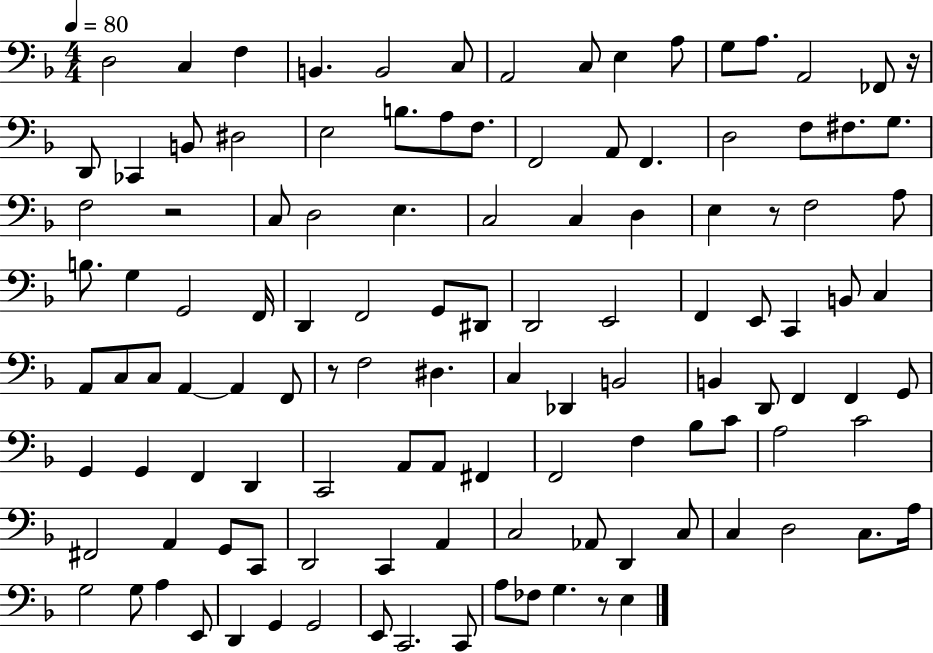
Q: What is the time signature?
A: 4/4